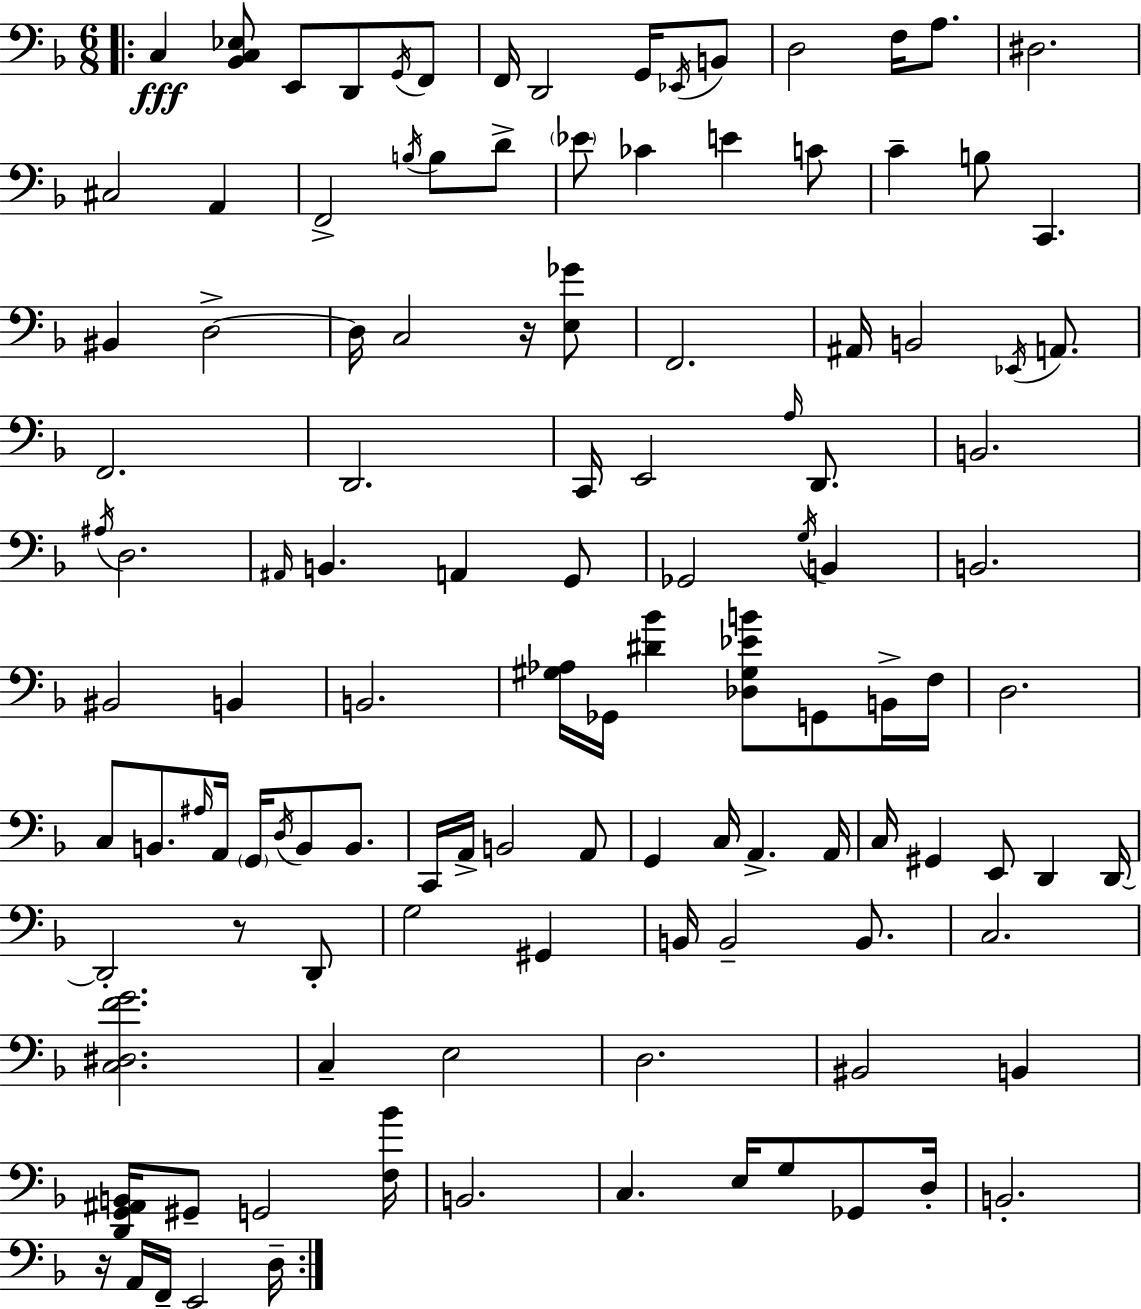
X:1
T:
M:6/8
L:1/8
K:Dm clef=bass
|: !fff!C,2 [B,,C,_E,] =E,, D,, {/G,,/2} F,, | F,,/2 D,,4 G,,/2 {/_E,,/2} =B,, | D,4 F,/2 A,3/2 | ^D,6 |
^C,4 A,,2 | !accent!F,,4 {/=B,/2} =B, !accent!D | _E _C2 =E2 =C | !tenuto!C2 =B, C,,3 |
^B,,2 !accent!D,4- | D,/2 C,4 z/2 [E,_G] | F,,6 | ^A,,/2 =B,,4 {/_E,,/2} =A,,3/2 |
F,,6 | D,,6 | C,,/2 E,,4 {A,/2} D,,3/2 | =B,,6 |
{/^A,/2} D,6 | {^A,,/2} =B,,3 =A,,2 G,, | _G,,4 {/=G,/2} =B,,2 | =B,,6 |
^B,,4 =B,,2 | =B,,6 | [^G,_A,]/2 _G,,/2 [^DB]2 [_D,^G,_E=B] =G,, !accent!=B,,/2 F,/2 | D,6 |
C, =B,,3/2 {^A,/2} =A,,/2 G,,/2 {/D,/2} =B,, =B,,3/2 | C,,/2 !accent!A,,/2 =B,,4 A,, | G,,2 C,/2 !accent!A,,3 A,,/2 | C,/2 ^G,,2 E,, D,,2 D,,/2- |
.D,,4 z .D,, | G,4 ^G,,2 | =B,,/2 !tenuto!=B,,4 =B,,3/2 | C,6 |
[C,^D,FG]6 | !tenuto!C,2 E,4 | D,6 | ^B,,4 =B,,2 |
[D,,G,,^A,,=B,,]/2 !tenuto!^G,, =G,,4 [F,_B]/2 | =B,,6 | C,3 E,/2 G, _G,, .D,/2 | .=B,,6 |
z/2 A,,/2 !tenuto!F,,/2 E,,4 !tenuto!D,/2 :|